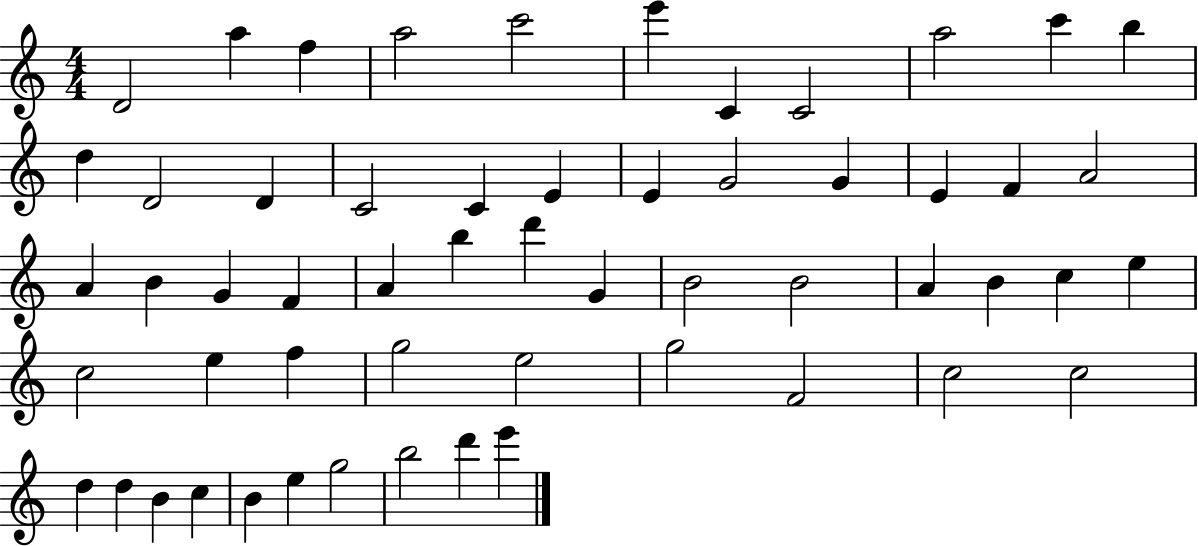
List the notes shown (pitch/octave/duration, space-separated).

D4/h A5/q F5/q A5/h C6/h E6/q C4/q C4/h A5/h C6/q B5/q D5/q D4/h D4/q C4/h C4/q E4/q E4/q G4/h G4/q E4/q F4/q A4/h A4/q B4/q G4/q F4/q A4/q B5/q D6/q G4/q B4/h B4/h A4/q B4/q C5/q E5/q C5/h E5/q F5/q G5/h E5/h G5/h F4/h C5/h C5/h D5/q D5/q B4/q C5/q B4/q E5/q G5/h B5/h D6/q E6/q